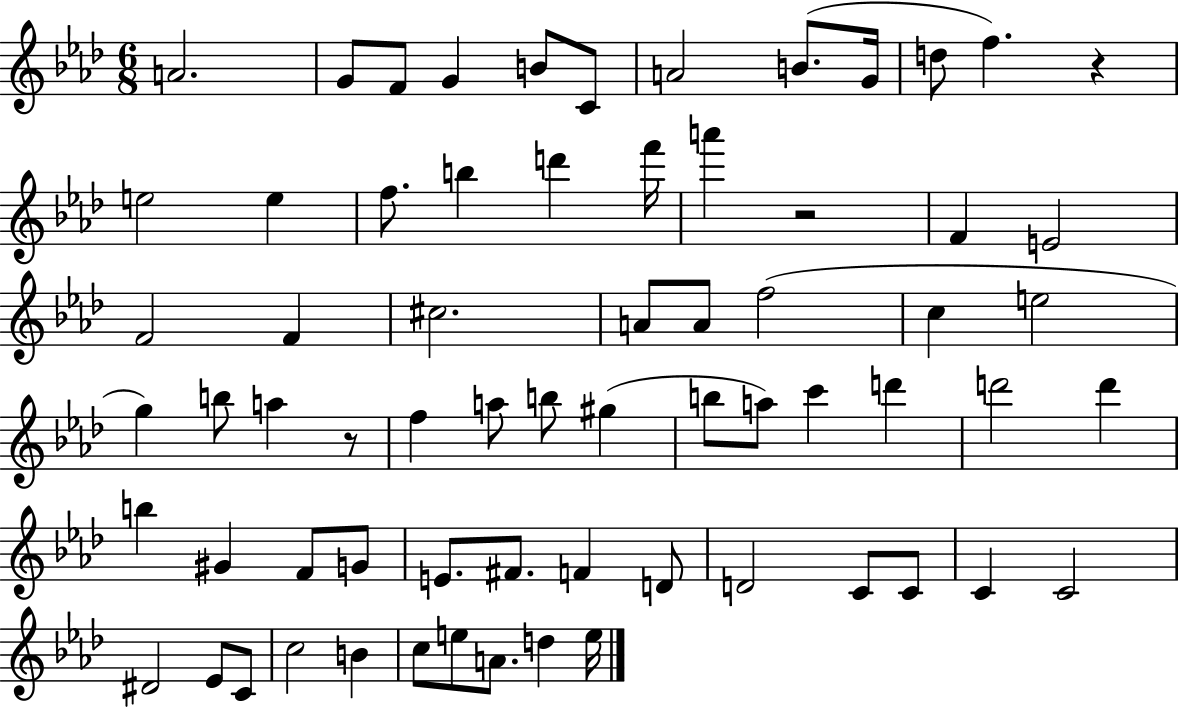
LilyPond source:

{
  \clef treble
  \numericTimeSignature
  \time 6/8
  \key aes \major
  a'2. | g'8 f'8 g'4 b'8 c'8 | a'2 b'8.( g'16 | d''8 f''4.) r4 | \break e''2 e''4 | f''8. b''4 d'''4 f'''16 | a'''4 r2 | f'4 e'2 | \break f'2 f'4 | cis''2. | a'8 a'8 f''2( | c''4 e''2 | \break g''4) b''8 a''4 r8 | f''4 a''8 b''8 gis''4( | b''8 a''8) c'''4 d'''4 | d'''2 d'''4 | \break b''4 gis'4 f'8 g'8 | e'8. fis'8. f'4 d'8 | d'2 c'8 c'8 | c'4 c'2 | \break dis'2 ees'8 c'8 | c''2 b'4 | c''8 e''8 a'8. d''4 e''16 | \bar "|."
}